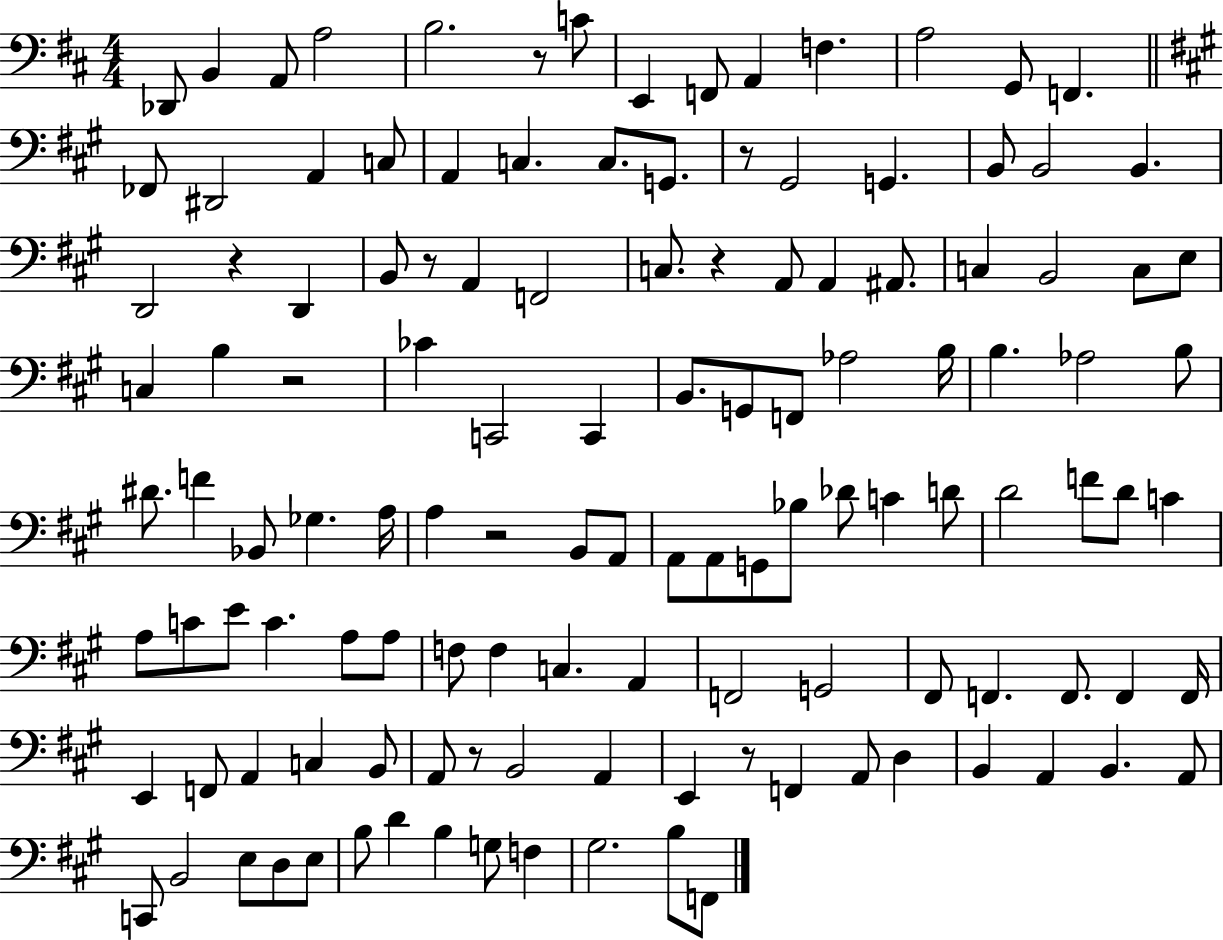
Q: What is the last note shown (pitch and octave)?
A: F2